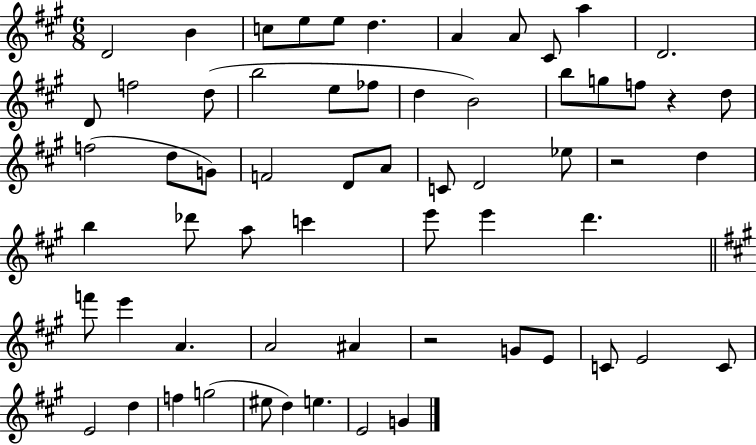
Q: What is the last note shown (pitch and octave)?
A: G4